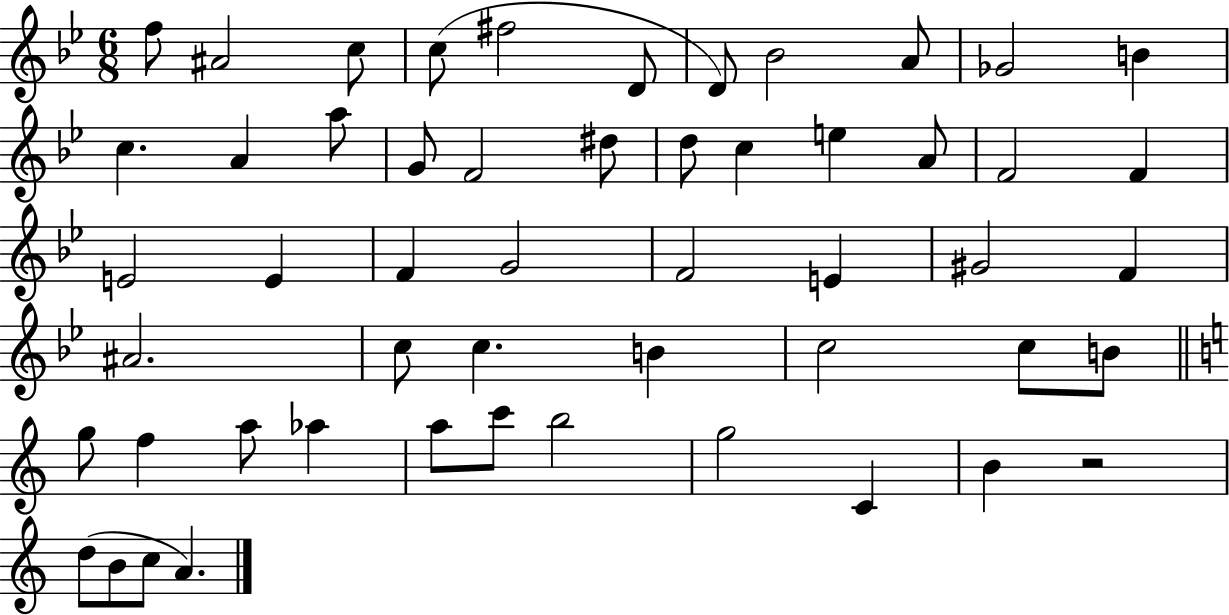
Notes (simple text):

F5/e A#4/h C5/e C5/e F#5/h D4/e D4/e Bb4/h A4/e Gb4/h B4/q C5/q. A4/q A5/e G4/e F4/h D#5/e D5/e C5/q E5/q A4/e F4/h F4/q E4/h E4/q F4/q G4/h F4/h E4/q G#4/h F4/q A#4/h. C5/e C5/q. B4/q C5/h C5/e B4/e G5/e F5/q A5/e Ab5/q A5/e C6/e B5/h G5/h C4/q B4/q R/h D5/e B4/e C5/e A4/q.